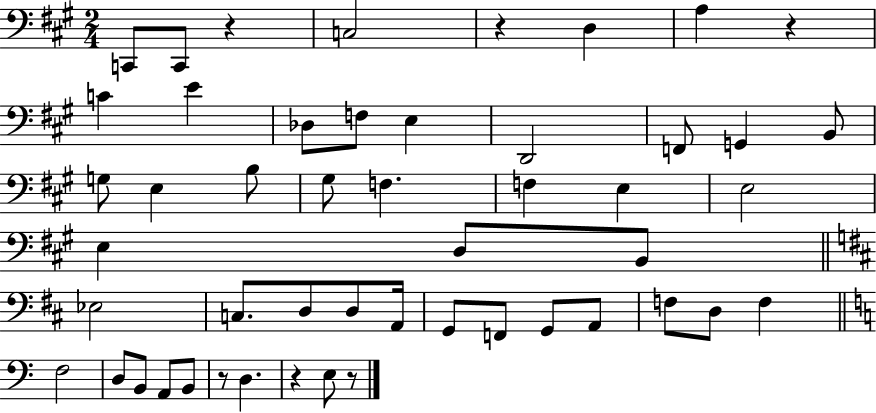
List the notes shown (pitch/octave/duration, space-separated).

C2/e C2/e R/q C3/h R/q D3/q A3/q R/q C4/q E4/q Db3/e F3/e E3/q D2/h F2/e G2/q B2/e G3/e E3/q B3/e G#3/e F3/q. F3/q E3/q E3/h E3/q D3/e B2/e Eb3/h C3/e. D3/e D3/e A2/s G2/e F2/e G2/e A2/e F3/e D3/e F3/q F3/h D3/e B2/e A2/e B2/e R/e D3/q. R/q E3/e R/e